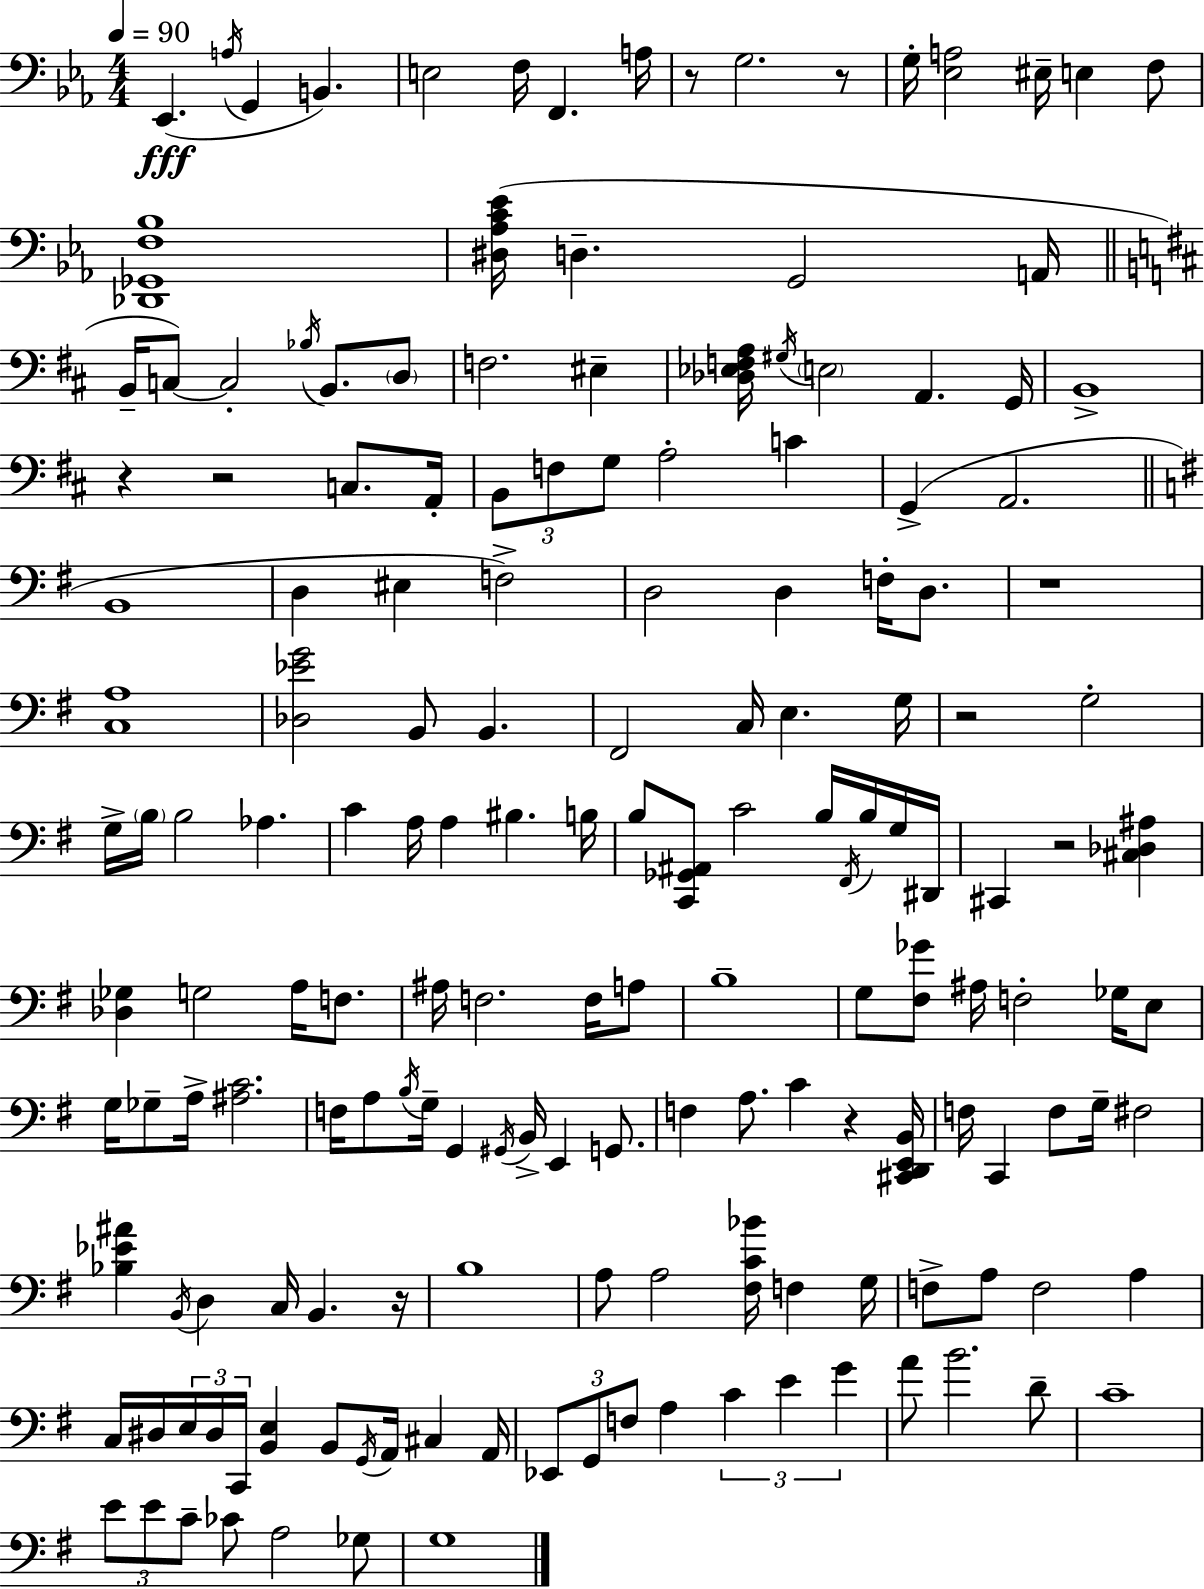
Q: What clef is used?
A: bass